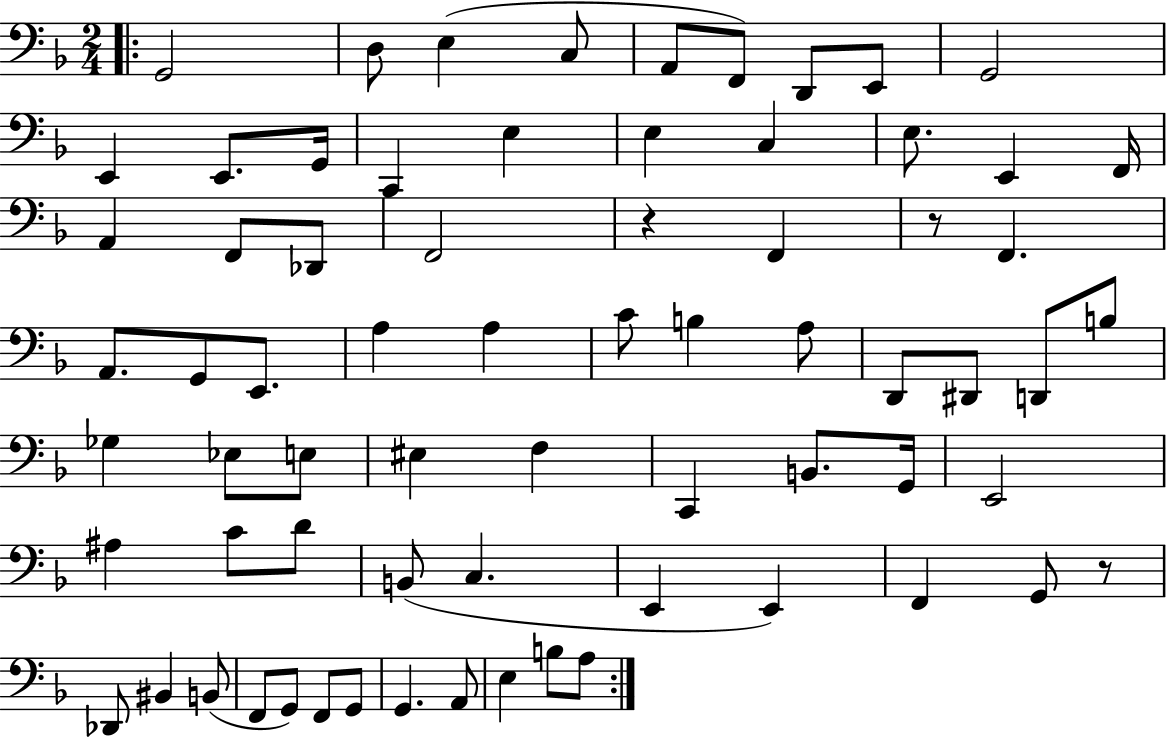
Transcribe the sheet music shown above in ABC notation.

X:1
T:
M:2/4
L:1/8
K:F clef=bass
|: G,,4 | D, (E,2 C, | A,, F,,) D,, E,, | G,,4 |
E,,2 E,,3/2 G,,/2 | C,,2 E,2 | E,2 C,2 | E,3/2 E,,2 F,,/2 |
A,,2 F,, _D,, | F,,4 | z2 F,,2 | z F,,3 |
A,,3/2 G,, E,,3/2 | A,2 A,2 | C =B,2 A, | D,, ^D,, =D,, =B, |
_G,2 _E, =E, | ^E,2 F,2 | C,,2 =B,,3/2 G,,/2 | E,,4 |
^A,2 C D | (=B,, C,3 | E,,2 E,,2) | F,,2 G,, z |
_D,, ^B,,2 (=B,, | F,, G,,) F,, G,, | G,,3 A,, | E,2 =B, A, :|